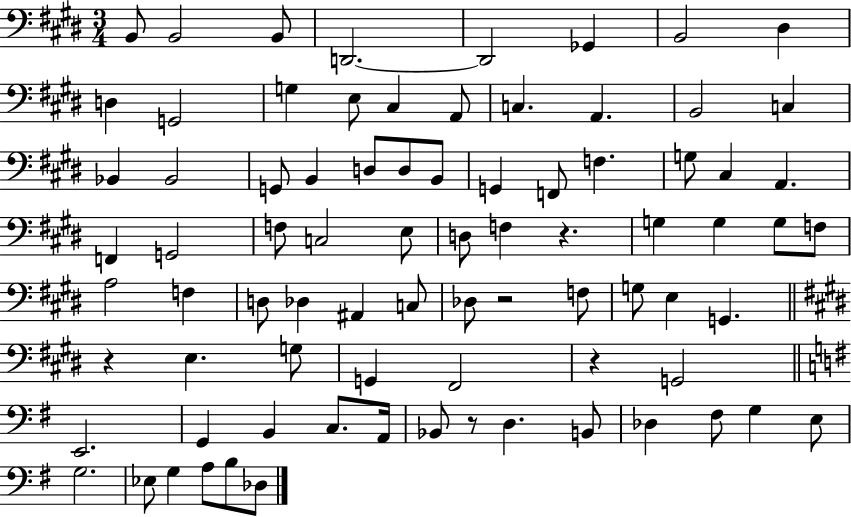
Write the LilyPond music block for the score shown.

{
  \clef bass
  \numericTimeSignature
  \time 3/4
  \key e \major
  b,8 b,2 b,8 | d,2.~ | d,2 ges,4 | b,2 dis4 | \break d4 g,2 | g4 e8 cis4 a,8 | c4. a,4. | b,2 c4 | \break bes,4 bes,2 | g,8 b,4 d8 d8 b,8 | g,4 f,8 f4. | g8 cis4 a,4. | \break f,4 g,2 | f8 c2 e8 | d8 f4 r4. | g4 g4 g8 f8 | \break a2 f4 | d8 des4 ais,4 c8 | des8 r2 f8 | g8 e4 g,4. | \break \bar "||" \break \key e \major r4 e4. g8 | g,4 fis,2 | r4 g,2 | \bar "||" \break \key g \major e,2. | g,4 b,4 c8. a,16 | bes,8 r8 d4. b,8 | des4 fis8 g4 e8 | \break g2. | ees8 g4 a8 b8 des8 | \bar "|."
}